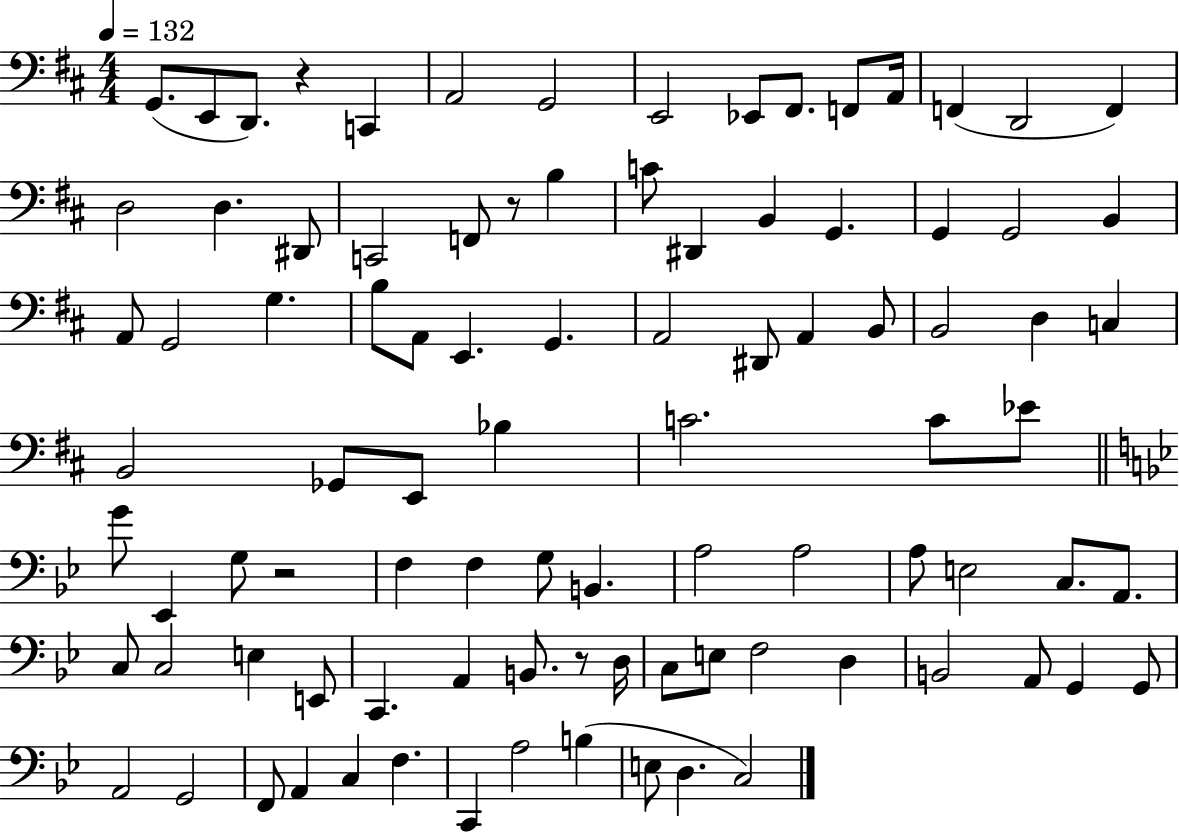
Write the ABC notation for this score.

X:1
T:
M:4/4
L:1/8
Q:1/4=132
K:D clef=bass
(G,,3/2 E,, D,,3/2) z2 =C,,2 | A,,4 G,,4 | E,,4 _E,, F,,3/2 =F,, A,,/2 | (=F,,2 D,,4 =F,,2) |
D,4 D,3 ^D,, | =C,,4 =F,, z B,2 | =C ^D,,2 B,,2 G,,3 | G,,2 G,,4 B,,2 |
A,, G,,4 G,3 | B, A,, E,,3 G,,3 | A,,4 ^D,, A,,2 B,, | B,,4 D,2 =C,2 |
B,,4 _G,, E,, _B,2 | =C6 =C _E ||
K:Gm clef=bass
G E,,2 G, z4 | F,2 F,2 G, =B,,3 | A,4 A,4 | A, =E,4 C,3/2 A,,3/2 |
C, C,4 =E,2 =E,, | C,,3 A,,2 =B,,3/2 z D,/2 | C, =E, F,4 D,2 | =B,,4 A,, G,,2 G,, |
A,,4 G,,4 | F,, A,,2 C,2 F,3 | C,,2 A,4 (=B,2 | =E, D,3 C,4) |]